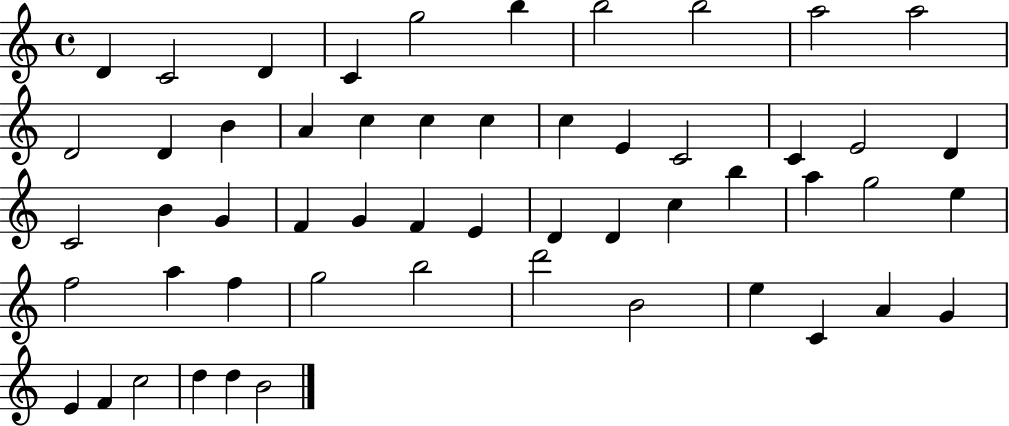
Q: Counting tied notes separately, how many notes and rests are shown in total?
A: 54